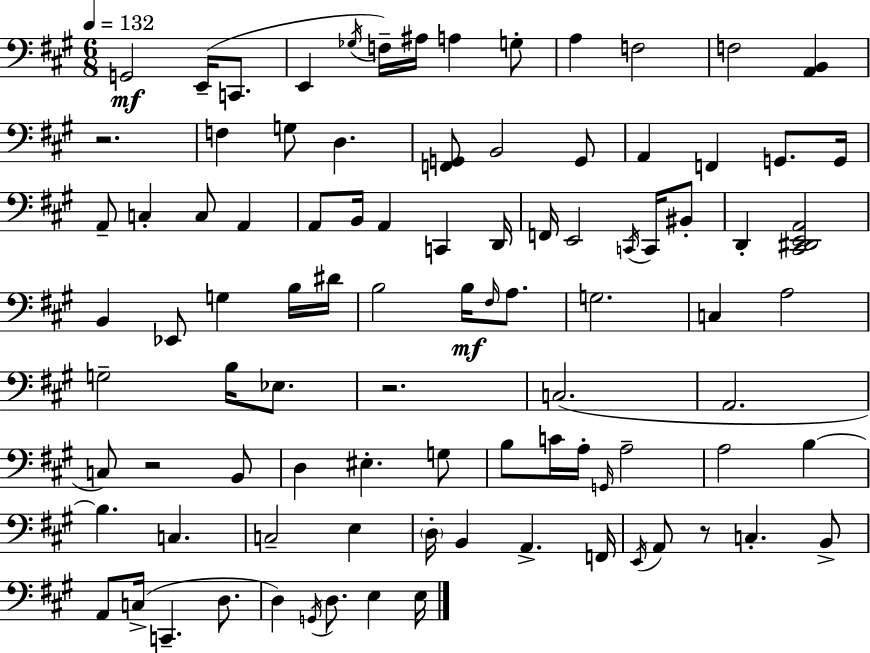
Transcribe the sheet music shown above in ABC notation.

X:1
T:
M:6/8
L:1/8
Q:1/4=132
K:A clef=bass
!mf!=G,,4 (!tenuto!E,,/2 =C,,3/2 | E,,2 {/_G,/2} !tenuto!=F,/2) ^A,/2 =A,2 .=G, | A,2 =F,4 | =F,4 [A,,B,,]2 |
z6 | =F,2 =G, D,3 | [=F,,=G,,] B,,4 =G,, | A,,2 =F,,2 =G,,3/2 =G,,/2 |
!tenuto!A,, .=C,2 =C, A,,2 | A,, B,,/2 A,,2 =C,,2 D,,/2 | =F,,/2 E,,4 {/=C,,/2} =C,,/2 .^B,, | .D,,2 [C,,^D,,E,,A,,]4 |
B,,2 _E,, =G,2 B,/2 ^D/2 | B,4 !mf!B,/2 {F,/2} A,3/2 | =G,6 | =C,2 A,4 |
!tenuto!=G,4 B,/2 _E,3/2 | z6 | (=C,6 | A,,6 |
=C,) z4 B,, | D,2 .^E,3 =G, | B, =C/2 .A,/2 {=G,,/2} !tenuto!A,4 | A,4 B,2- |
B,3 =C,3 | !tenuto!=C,4 E,2 | .D,/2 B,,2 !accent!A,,3 =F,,/2 | {/E,,/2} A,, z .=C,3 !accent!B,, |
A,, (!accent!=C,/2 !tenuto!=C,,3 D,3/2 | D,2) {/=G,,/2} D,3/2 E,2 E,/2 |]